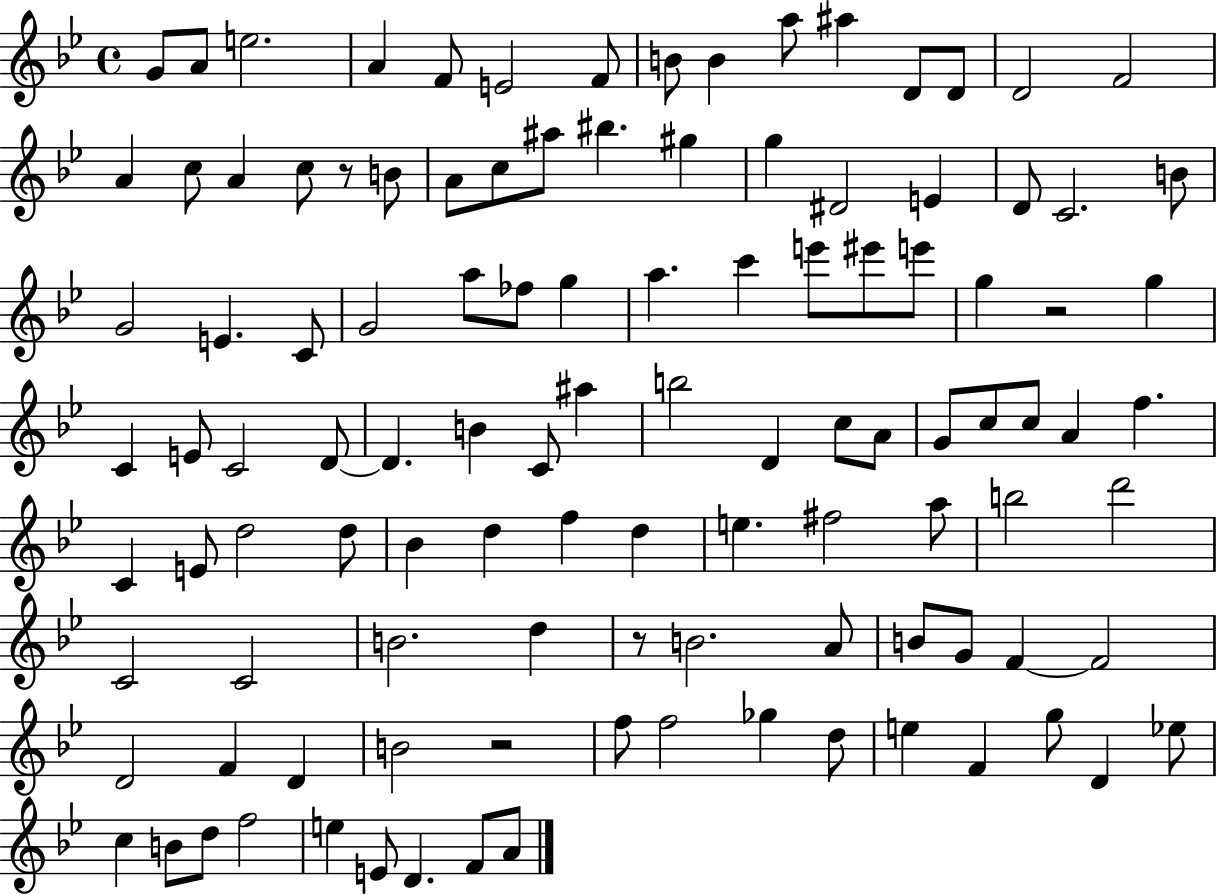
{
  \clef treble
  \time 4/4
  \defaultTimeSignature
  \key bes \major
  g'8 a'8 e''2. | a'4 f'8 e'2 f'8 | b'8 b'4 a''8 ais''4 d'8 d'8 | d'2 f'2 | \break a'4 c''8 a'4 c''8 r8 b'8 | a'8 c''8 ais''8 bis''4. gis''4 | g''4 dis'2 e'4 | d'8 c'2. b'8 | \break g'2 e'4. c'8 | g'2 a''8 fes''8 g''4 | a''4. c'''4 e'''8 eis'''8 e'''8 | g''4 r2 g''4 | \break c'4 e'8 c'2 d'8~ | d'4. b'4 c'8 ais''4 | b''2 d'4 c''8 a'8 | g'8 c''8 c''8 a'4 f''4. | \break c'4 e'8 d''2 d''8 | bes'4 d''4 f''4 d''4 | e''4. fis''2 a''8 | b''2 d'''2 | \break c'2 c'2 | b'2. d''4 | r8 b'2. a'8 | b'8 g'8 f'4~ f'2 | \break d'2 f'4 d'4 | b'2 r2 | f''8 f''2 ges''4 d''8 | e''4 f'4 g''8 d'4 ees''8 | \break c''4 b'8 d''8 f''2 | e''4 e'8 d'4. f'8 a'8 | \bar "|."
}